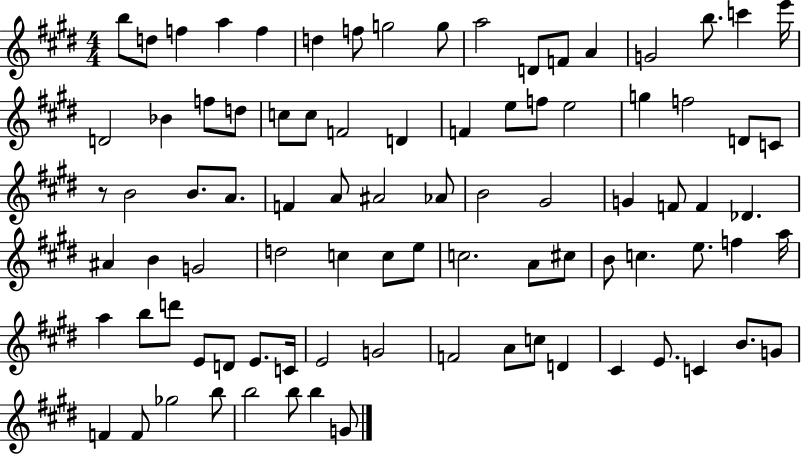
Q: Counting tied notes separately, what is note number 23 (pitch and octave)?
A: C5